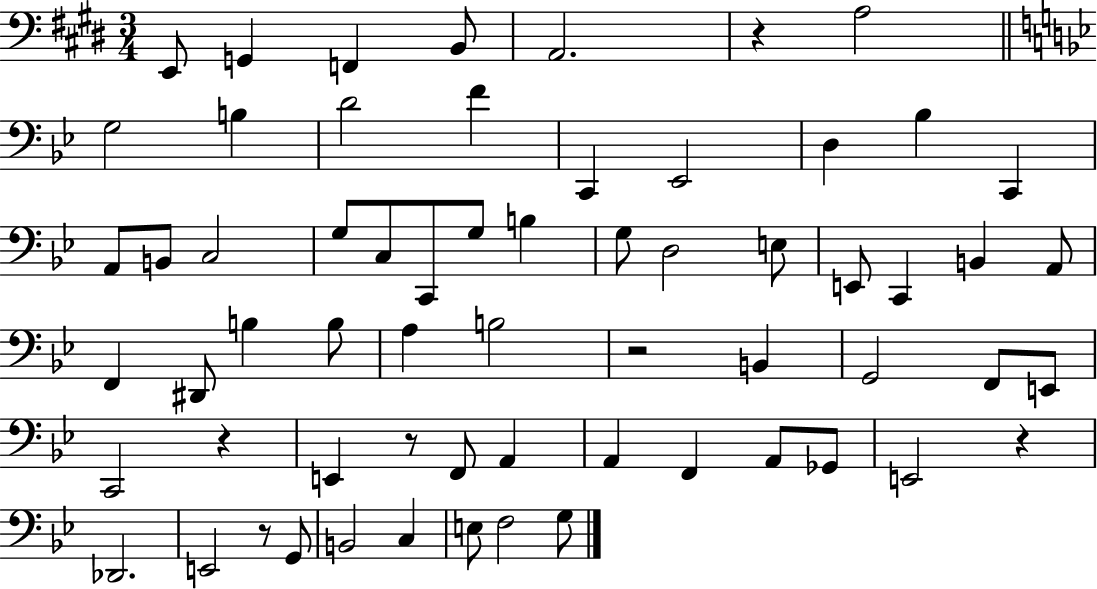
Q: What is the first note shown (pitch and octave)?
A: E2